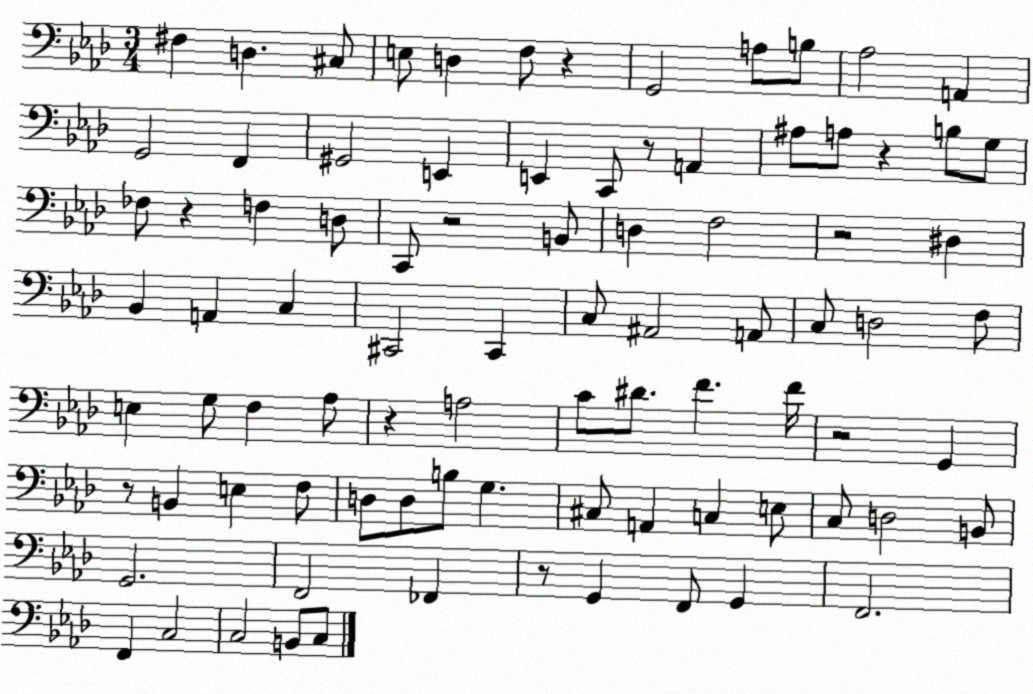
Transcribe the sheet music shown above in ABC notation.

X:1
T:
M:3/4
L:1/8
K:Ab clef=bass
^F,2 =D,3 ^C, | =E, =D,2 F, z2 | G,,4 =A, =B, | A,4 =A,,2 |
G,,4 F,,2 | ^G,,4 =E,,2 | =E,,2 C,, z =A,,2 | ^A, =A, z2 =B, G, |
_F, z2 =F,2 =D, | C,, z4 =B,, | =D,2 F,4 | z4 ^D,2 |
B,,2 =A,,2 C,2 | ^C,,4 ^C,,2 | C, ^A,,4 =A,, | C, =D,4 F, |
=E,2 G, F,2 A, | z2 =A,4 | C ^D3/2 F3 F/2 | z4 G,,2 |
z =B,,2 =E,2 F, | =D, =D, =B, G,3 | ^C, =A,,2 =C,2 =E, | C, =D,4 =B,, |
G,,6 | F,,4 _F,,2 | z G,,2 F,, G,,2 | F,,6 |
F,,2 C,4 | C,4 =B,, C, |]